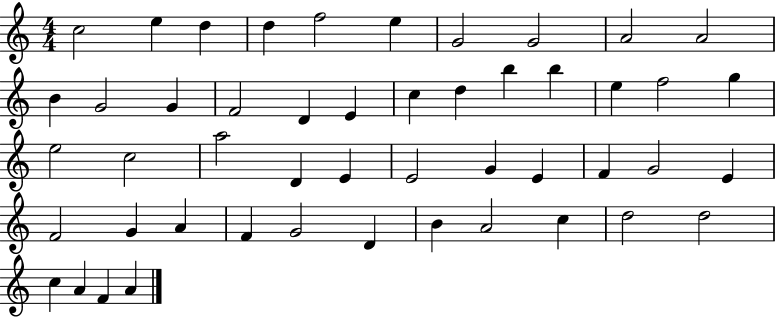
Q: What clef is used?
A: treble